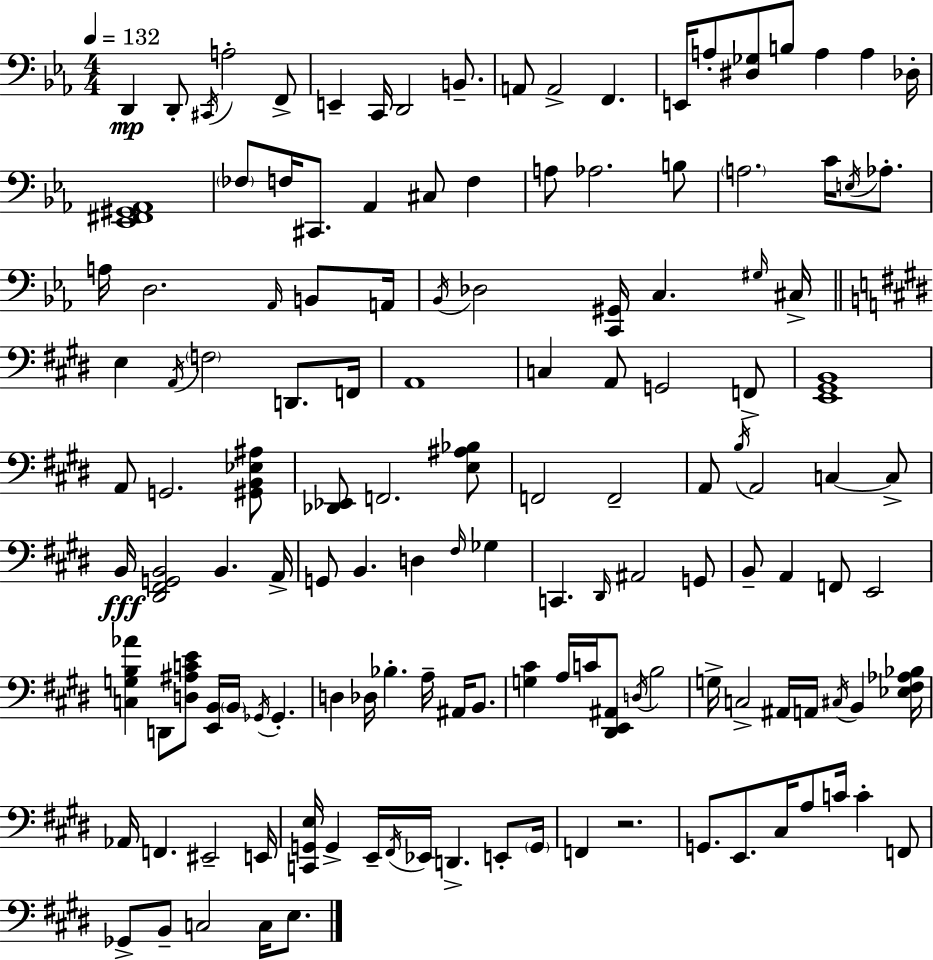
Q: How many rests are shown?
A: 1